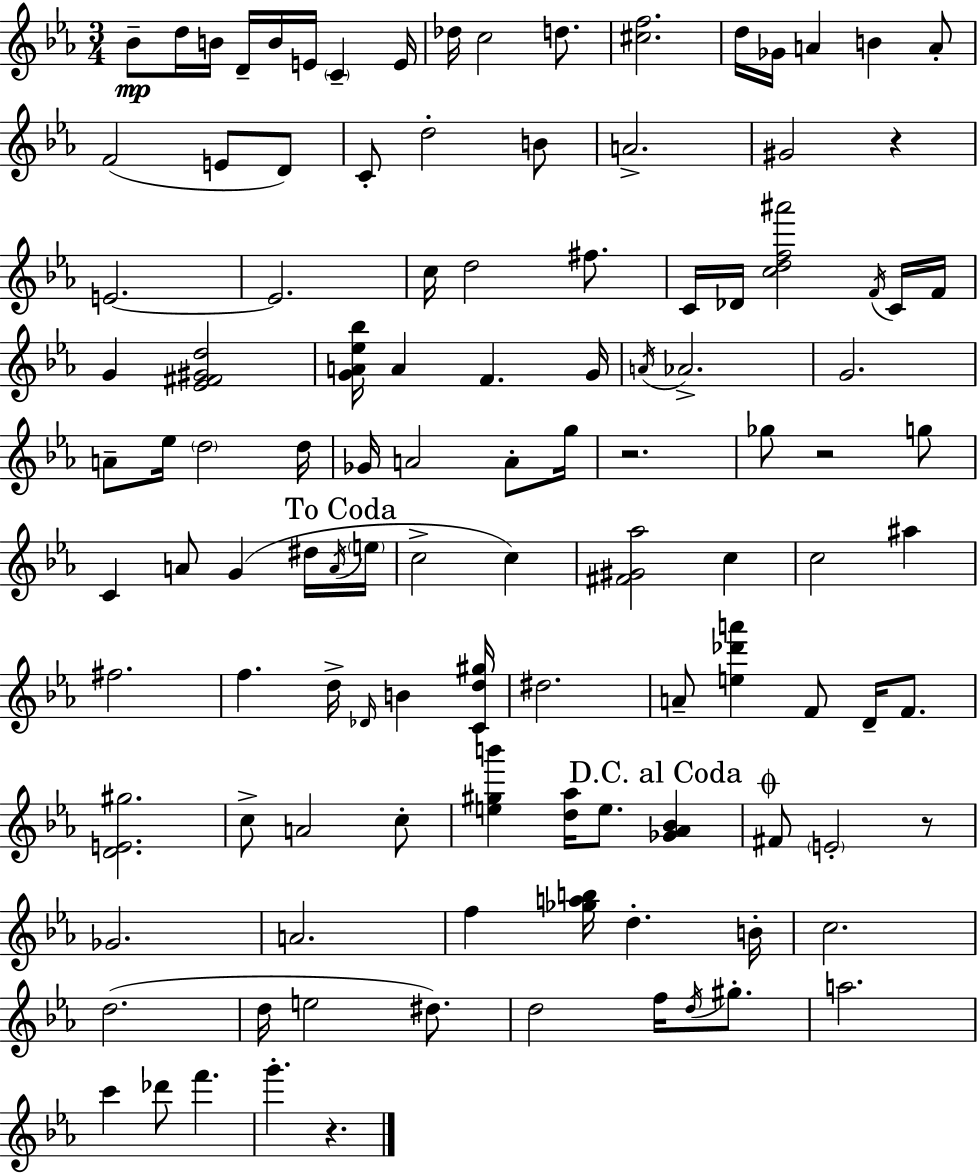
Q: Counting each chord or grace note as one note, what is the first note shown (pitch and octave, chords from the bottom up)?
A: Bb4